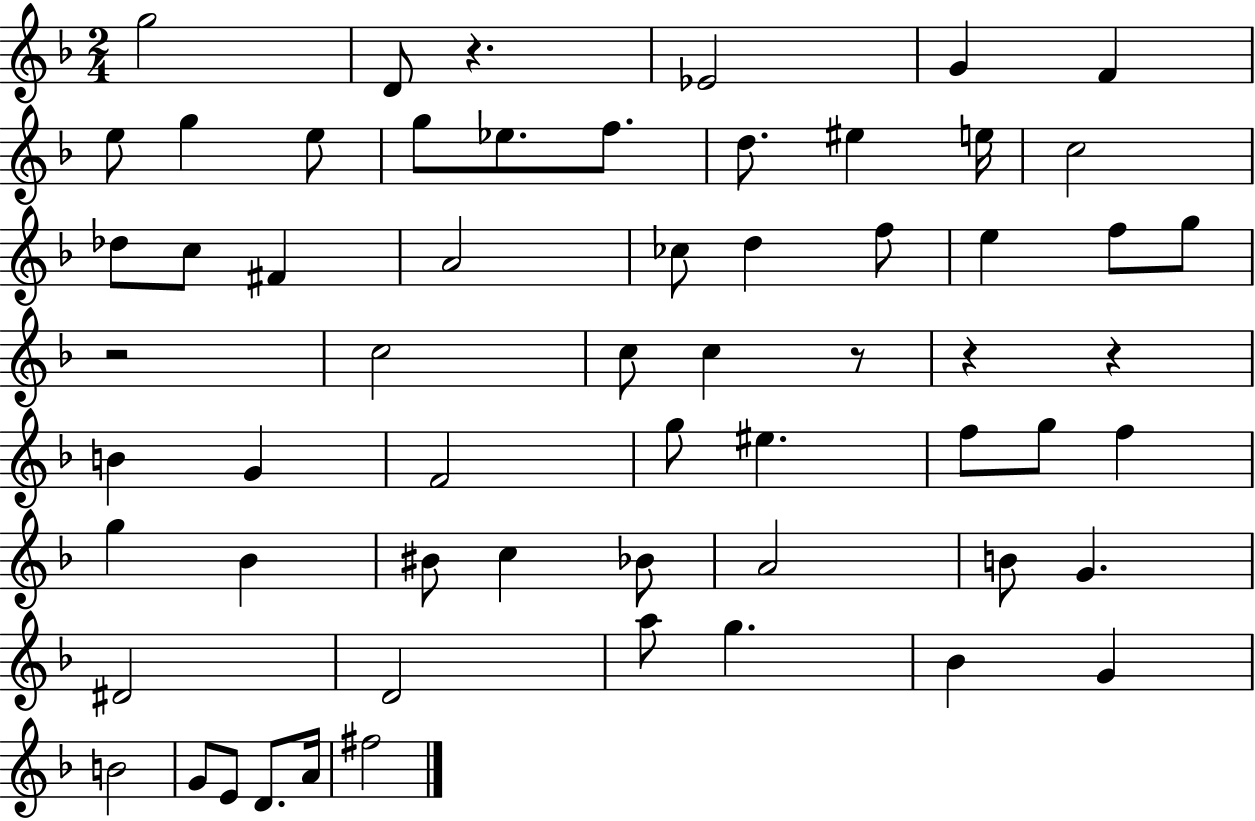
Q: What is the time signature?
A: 2/4